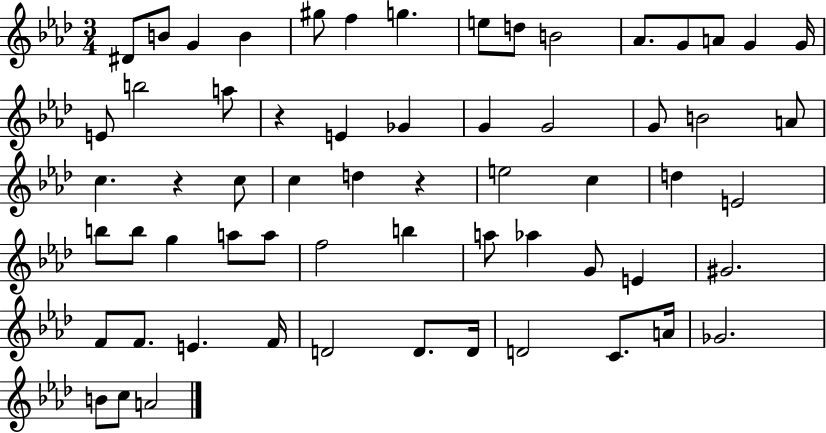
{
  \clef treble
  \numericTimeSignature
  \time 3/4
  \key aes \major
  dis'8 b'8 g'4 b'4 | gis''8 f''4 g''4. | e''8 d''8 b'2 | aes'8. g'8 a'8 g'4 g'16 | \break e'8 b''2 a''8 | r4 e'4 ges'4 | g'4 g'2 | g'8 b'2 a'8 | \break c''4. r4 c''8 | c''4 d''4 r4 | e''2 c''4 | d''4 e'2 | \break b''8 b''8 g''4 a''8 a''8 | f''2 b''4 | a''8 aes''4 g'8 e'4 | gis'2. | \break f'8 f'8. e'4. f'16 | d'2 d'8. d'16 | d'2 c'8. a'16 | ges'2. | \break b'8 c''8 a'2 | \bar "|."
}